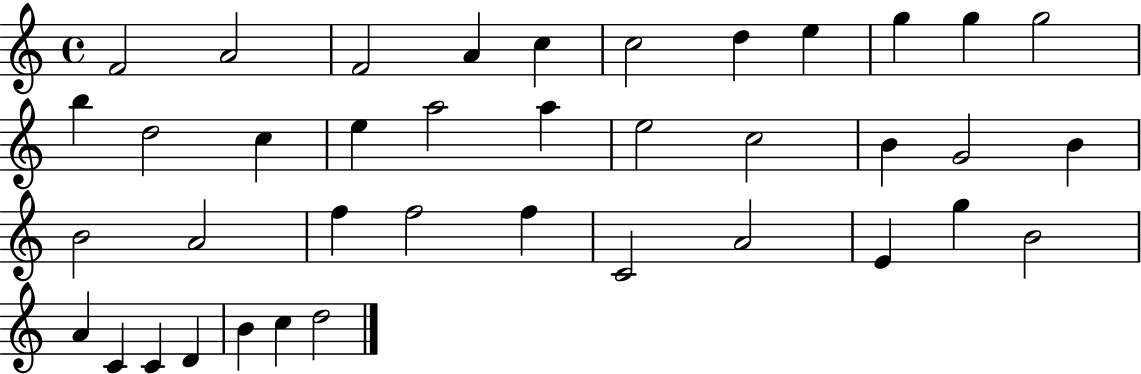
X:1
T:
M:C
L:1/8
K:C
F4 A4 | F4 A2 c2 | c4 d2 e2 | g2 g2 g4 |
b2 d4 c2 | e2 a4 a2 | e4 c4 | B2 G4 B2 |
B4 A4 | f2 f4 f2 | C4 A4 | E2 g2 B4 |
A2 C2 C2 D2 | B2 c2 d4 |]